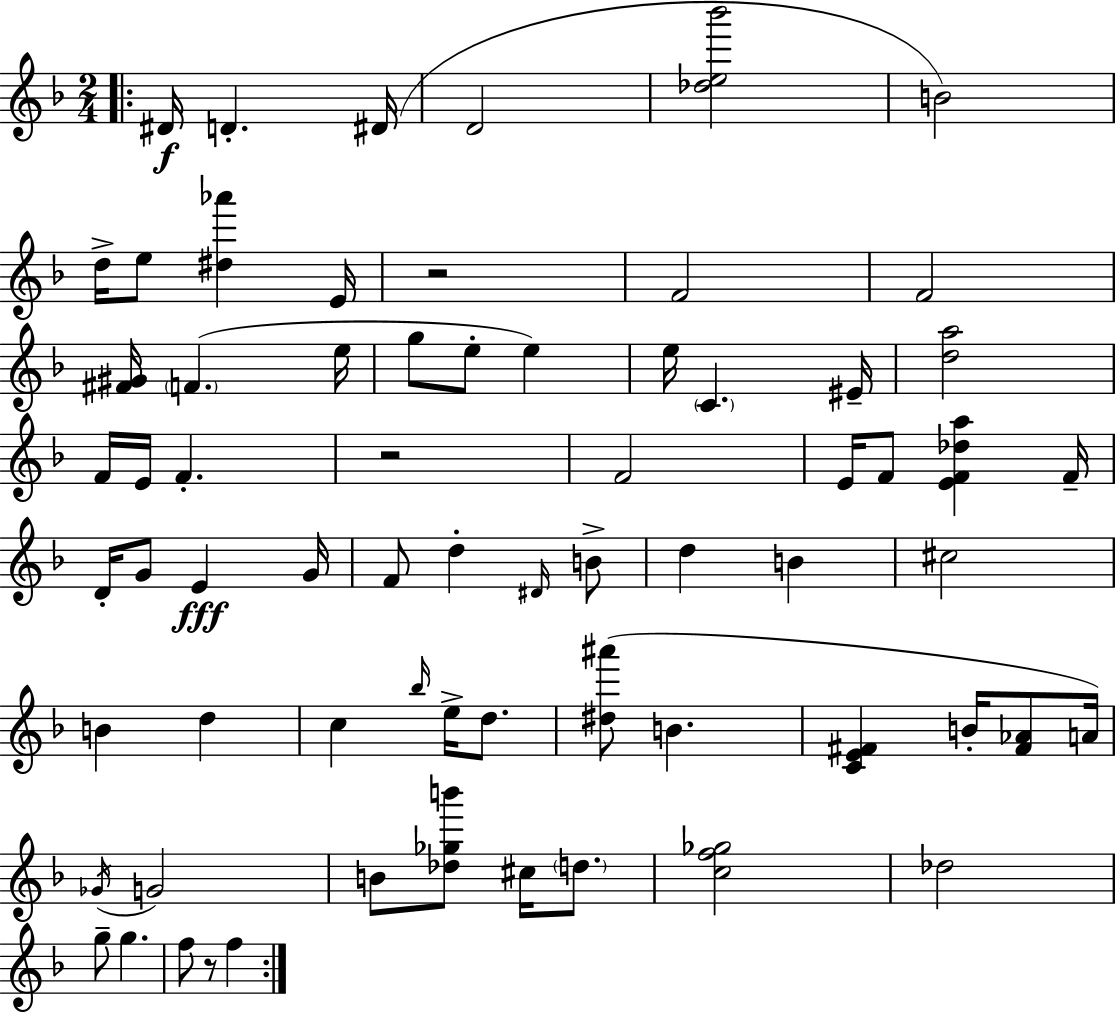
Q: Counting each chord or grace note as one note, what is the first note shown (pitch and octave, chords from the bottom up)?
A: D#4